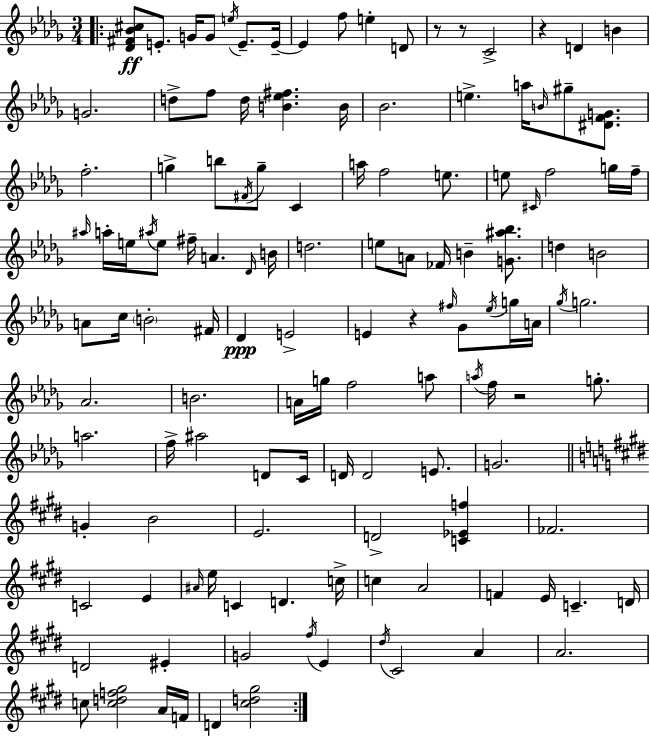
{
  \clef treble
  \numericTimeSignature
  \time 3/4
  \key bes \minor
  \repeat volta 2 { \bar ".|:" <des' fis' bes' cis''>8\ff e'8.-. g'16 g'8 \acciaccatura { e''16 } e'8.-- e'16--~ | e'4 f''8 e''4-. d'8 | r8 r8 c'2-> | r4 d'4 b'4 | \break g'2. | d''8-> f''8 d''16 <b' ees'' fis''>4. b'16 | bes'2. | e''4.-> a''16 \grace { b'16 } gis''8-- <dis' f' g'>8. | \break f''2.-. | g''4-> b''8 \acciaccatura { fis'16 } g''8-- c'4 | a''16 f''2 e''8. | e''8 \grace { cis'16 } f''2 g''16 f''16-- | \break \grace { ais''16 } a''16-. e''16 \acciaccatura { ais''16 } e''8 fis''16-- a'4. \grace { des'16 } b'16 | d''2. | e''8 a'8 fes'16 b'4-- <g' ais'' bes''>8. | d''4 b'2 | \break a'8 c''16 \parenthesize b'2-. fis'16 | des'4\ppp e'2-> | e'4 r4 \grace { fis''16 } ges'8 \acciaccatura { ees''16 } g''16 a'16 | \acciaccatura { ges''16 } g''2. | \break aes'2. | b'2. | a'16 g''16 f''2 a''8 | \acciaccatura { a''16 } f''16 r2 g''8.-. | \break a''2. | f''16-> ais''2 d'8 c'16 | d'16 d'2 e'8. | g'2. | \break \bar "||" \break \key e \major g'4-. b'2 | e'2. | d'2-> <c' ees' f''>4 | fes'2. | \break c'2 e'4 | \grace { ais'16 } e''16 c'4 d'4. c''16-> | c''4 a'2 | f'4 e'16 c'4.-- d'16 | \break d'2 eis'4-. | g'2 \acciaccatura { fis''16 } e'4 | \acciaccatura { dis''16 } cis'2 a'4 | a'2. | \break c''8 <c'' d'' f'' gis''>2 a'16 f'16 | d'4 <cis'' d'' gis''>2 | }
}